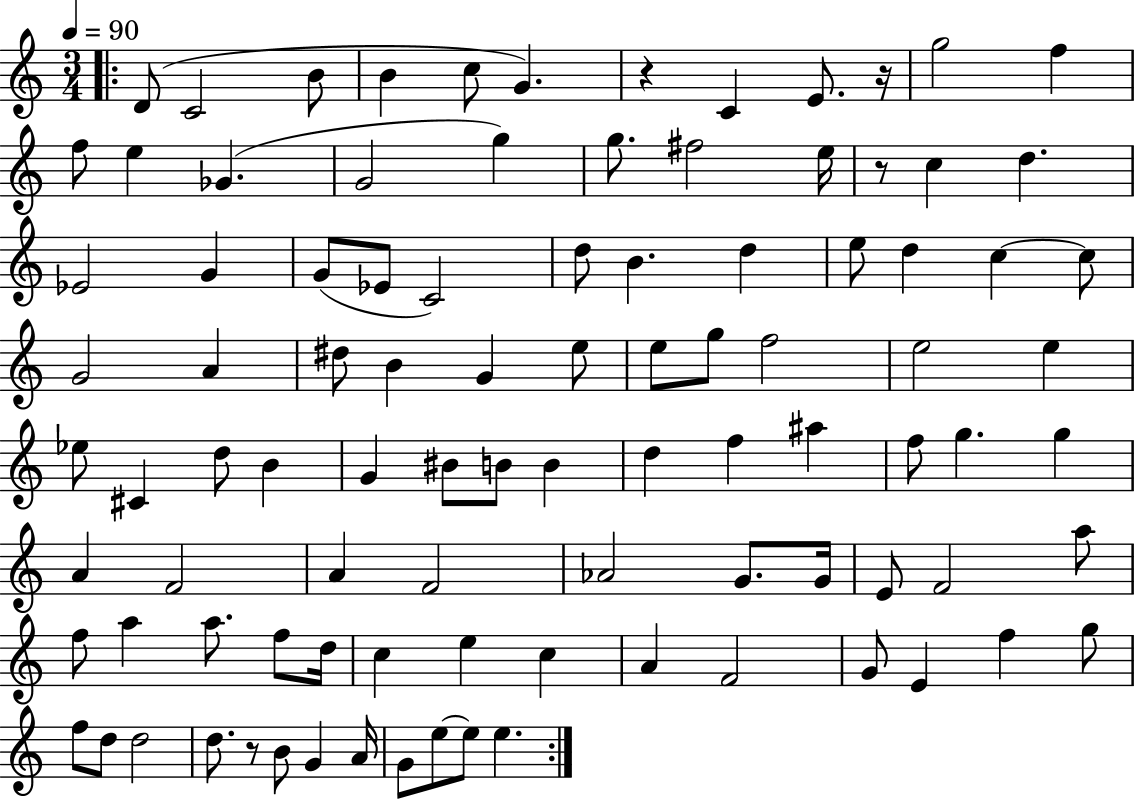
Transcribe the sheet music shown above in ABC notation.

X:1
T:
M:3/4
L:1/8
Q:1/4=90
K:C
|: (D C4 B | B2 c G3) | z2 C2 E3/2 z/2 | g4 f2 |
f e2 (_G3 | G4 g2) | g3/2 ^f4 e/2 | z c2 d3 |
_E4 G2 | (G _E C4) | d B3 d2 | e d2 c2- c |
G4 A2 | ^d B2 G2 e | e g f4 | e4 e2 |
_e ^C2 d B2 | G2 ^B =B =B2 | d2 f2 ^a2 | f g3 g2 |
A2 F4 | A2 F4 | _A4 G3/2 G/2 | E F4 a |
f a2 a3/2 f d/2 | c2 e2 c2 | A2 F4 | G E2 f2 g |
f d d4 | d3/2 z B G2 A/2 | G e- e e3 :|